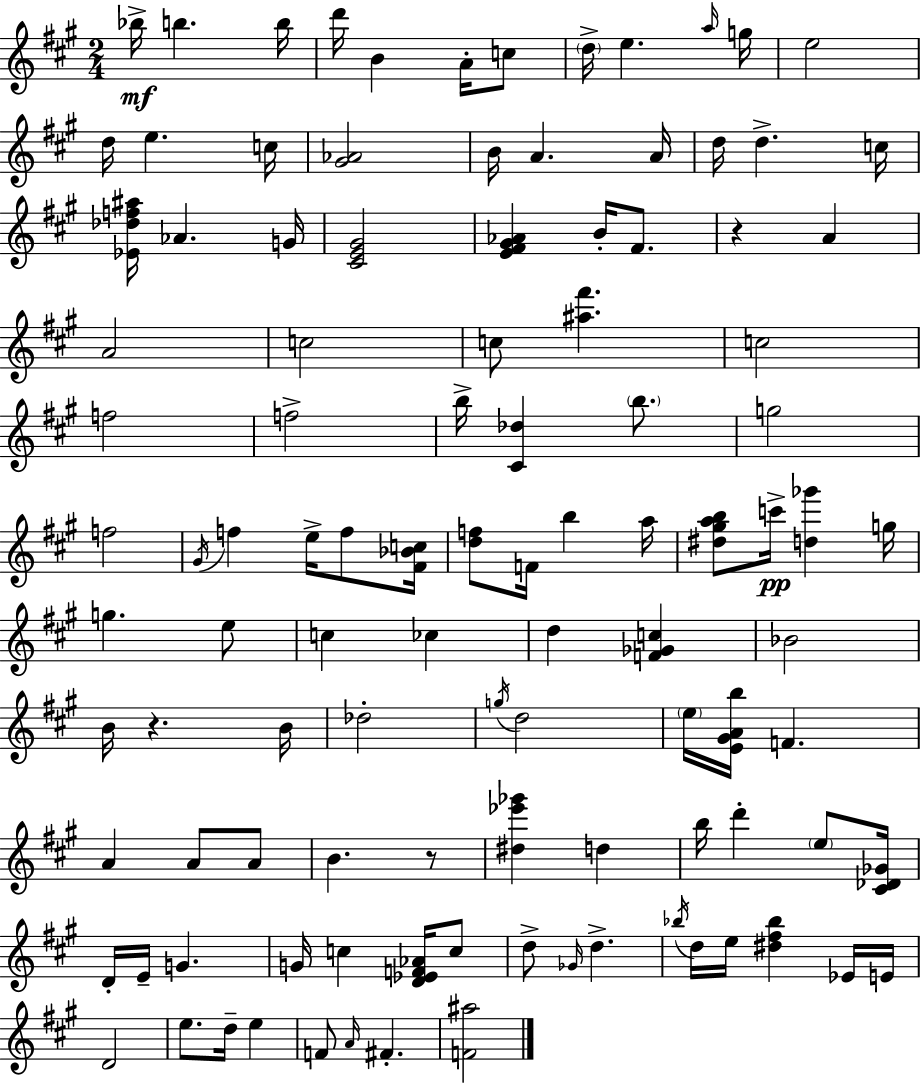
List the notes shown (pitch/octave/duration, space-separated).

Bb5/s B5/q. B5/s D6/s B4/q A4/s C5/e D5/s E5/q. {A5/s} G5/s E5/h D5/s E5/q. C5/s [G#4,Ab4]/h B4/s A4/q. A4/s D5/s D5/q. C5/s [Eb4,Db5,F5,A#5]/s Ab4/q. G4/s [C#4,E4,G#4]/h [E4,F#4,G#4,Ab4]/q B4/s F#4/e. R/q A4/q A4/h C5/h C5/e [A#5,F#6]/q. C5/h F5/h F5/h B5/s [C#4,Db5]/q B5/e. G5/h F5/h {G#4/s} F5/q E5/s F5/e [F#4,Bb4,C5]/s [D5,F5]/e F4/s B5/q A5/s [D#5,G#5,A5,B5]/e C6/s [D5,Gb6]/q G5/s G5/q. E5/e C5/q Cb5/q D5/q [F4,Gb4,C5]/q Bb4/h B4/s R/q. B4/s Db5/h {G5/s} D5/h E5/s [E4,G#4,A4,B5]/s F4/q. A4/q A4/e A4/e B4/q. R/e [D#5,Eb6,Gb6]/q D5/q B5/s D6/q E5/e [C#4,Db4,Gb4]/s D4/s E4/s G4/q. G4/s C5/q [D4,Eb4,F4,Ab4]/s C5/e D5/e {Gb4/s} D5/q. {Bb5/s} D5/s E5/s [D#5,F#5,Bb5]/q Eb4/s E4/s D4/h E5/e. D5/s E5/q F4/e {A4/s} F#4/q. [F4,A#5]/h